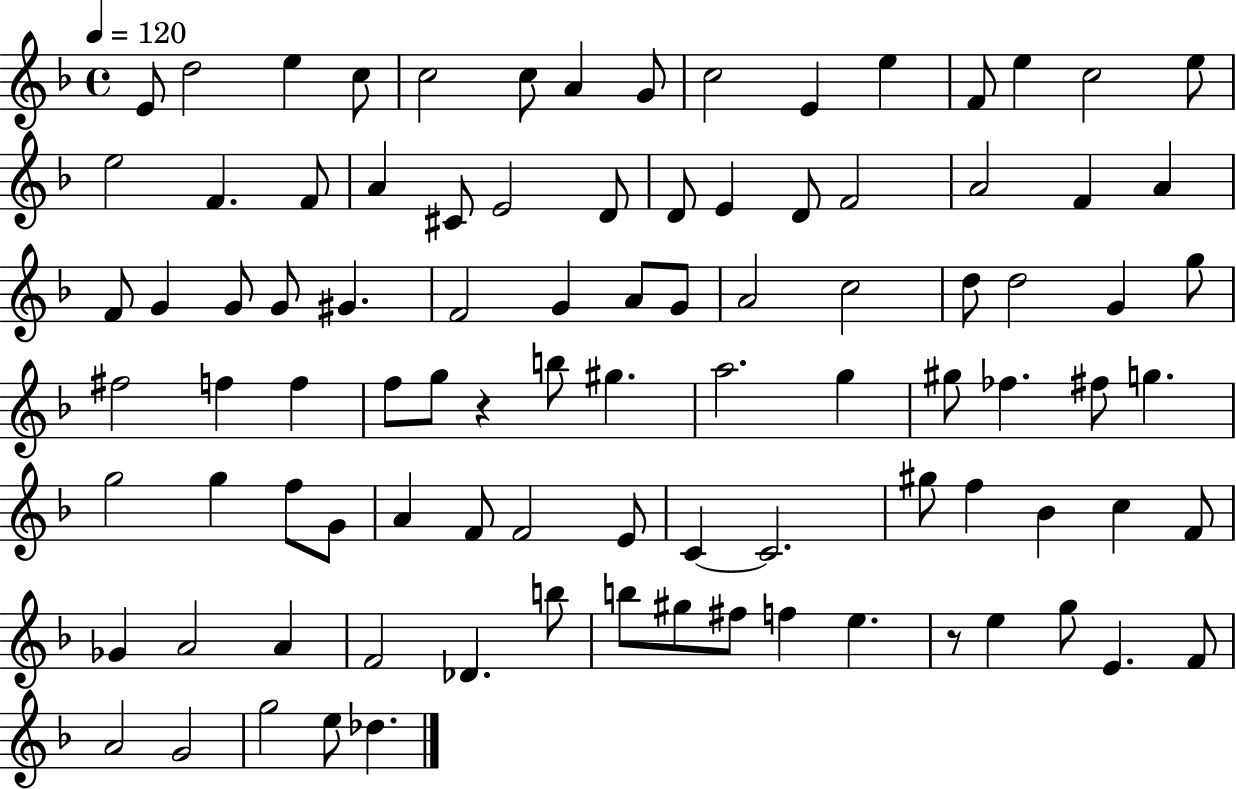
X:1
T:
M:C
L:1/8
Q:1/4=120
K:F
E d4 e2 c | c4 c A2 G | c4 E2 e2 | F e2 c4 e |
e4 F3 F | A2 ^C E4 D | D E2 D F4 | A4 F2 A2 |
F G2 G G ^G3 | F4 G2 A G | A4 c4 | d d4 G2 g |
^f4 =f2 =f2 | f g z2 =b ^g3 | a6 g2 | ^g _f3 ^f =g3 |
g4 g2 f G | A2 F F4 E | C2- C6 | ^g f2 B2 c2 F |
_G2 A4 A2 | F4 _D3 =b | =b ^g ^f =f2 e3 | z e2 g E3 F |
A4 G4 | g4 e _d3 |]